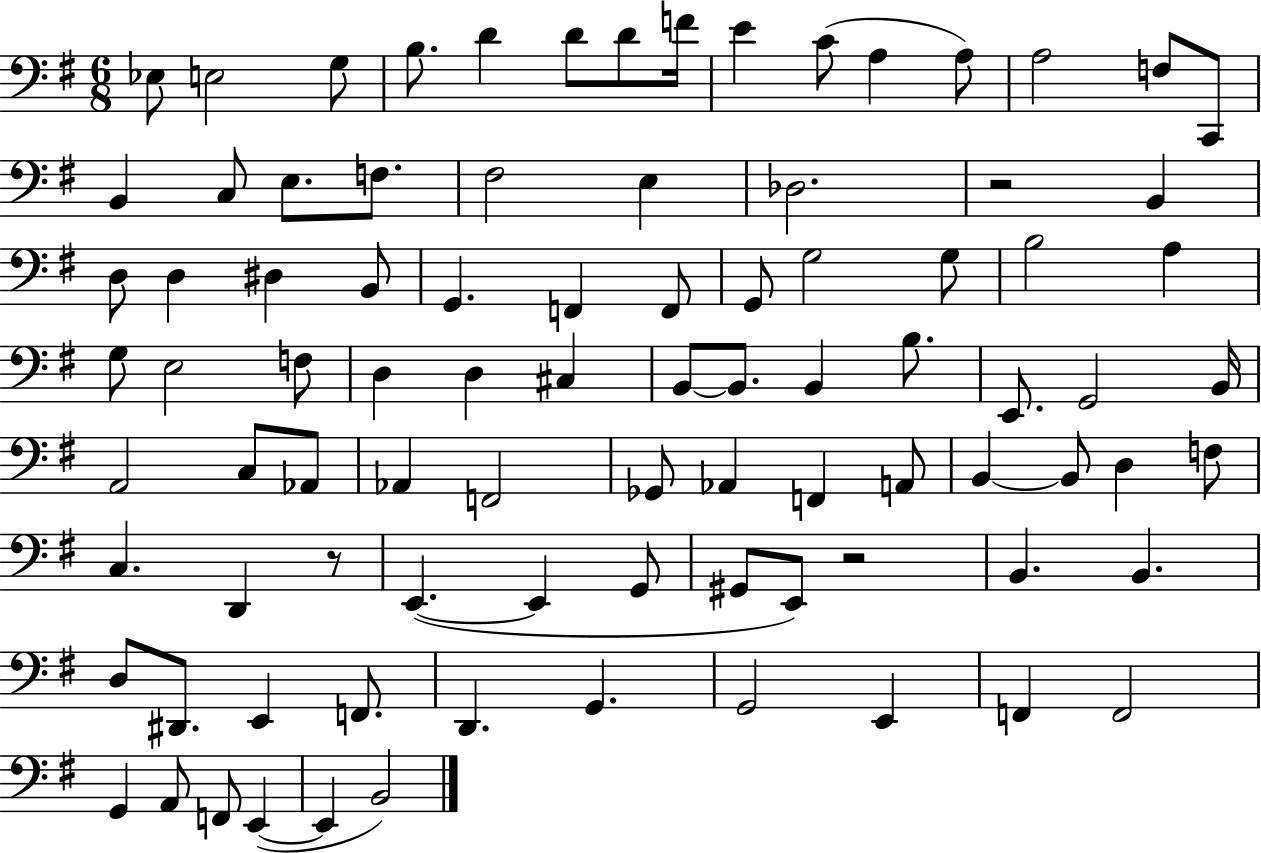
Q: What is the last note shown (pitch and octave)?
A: B2